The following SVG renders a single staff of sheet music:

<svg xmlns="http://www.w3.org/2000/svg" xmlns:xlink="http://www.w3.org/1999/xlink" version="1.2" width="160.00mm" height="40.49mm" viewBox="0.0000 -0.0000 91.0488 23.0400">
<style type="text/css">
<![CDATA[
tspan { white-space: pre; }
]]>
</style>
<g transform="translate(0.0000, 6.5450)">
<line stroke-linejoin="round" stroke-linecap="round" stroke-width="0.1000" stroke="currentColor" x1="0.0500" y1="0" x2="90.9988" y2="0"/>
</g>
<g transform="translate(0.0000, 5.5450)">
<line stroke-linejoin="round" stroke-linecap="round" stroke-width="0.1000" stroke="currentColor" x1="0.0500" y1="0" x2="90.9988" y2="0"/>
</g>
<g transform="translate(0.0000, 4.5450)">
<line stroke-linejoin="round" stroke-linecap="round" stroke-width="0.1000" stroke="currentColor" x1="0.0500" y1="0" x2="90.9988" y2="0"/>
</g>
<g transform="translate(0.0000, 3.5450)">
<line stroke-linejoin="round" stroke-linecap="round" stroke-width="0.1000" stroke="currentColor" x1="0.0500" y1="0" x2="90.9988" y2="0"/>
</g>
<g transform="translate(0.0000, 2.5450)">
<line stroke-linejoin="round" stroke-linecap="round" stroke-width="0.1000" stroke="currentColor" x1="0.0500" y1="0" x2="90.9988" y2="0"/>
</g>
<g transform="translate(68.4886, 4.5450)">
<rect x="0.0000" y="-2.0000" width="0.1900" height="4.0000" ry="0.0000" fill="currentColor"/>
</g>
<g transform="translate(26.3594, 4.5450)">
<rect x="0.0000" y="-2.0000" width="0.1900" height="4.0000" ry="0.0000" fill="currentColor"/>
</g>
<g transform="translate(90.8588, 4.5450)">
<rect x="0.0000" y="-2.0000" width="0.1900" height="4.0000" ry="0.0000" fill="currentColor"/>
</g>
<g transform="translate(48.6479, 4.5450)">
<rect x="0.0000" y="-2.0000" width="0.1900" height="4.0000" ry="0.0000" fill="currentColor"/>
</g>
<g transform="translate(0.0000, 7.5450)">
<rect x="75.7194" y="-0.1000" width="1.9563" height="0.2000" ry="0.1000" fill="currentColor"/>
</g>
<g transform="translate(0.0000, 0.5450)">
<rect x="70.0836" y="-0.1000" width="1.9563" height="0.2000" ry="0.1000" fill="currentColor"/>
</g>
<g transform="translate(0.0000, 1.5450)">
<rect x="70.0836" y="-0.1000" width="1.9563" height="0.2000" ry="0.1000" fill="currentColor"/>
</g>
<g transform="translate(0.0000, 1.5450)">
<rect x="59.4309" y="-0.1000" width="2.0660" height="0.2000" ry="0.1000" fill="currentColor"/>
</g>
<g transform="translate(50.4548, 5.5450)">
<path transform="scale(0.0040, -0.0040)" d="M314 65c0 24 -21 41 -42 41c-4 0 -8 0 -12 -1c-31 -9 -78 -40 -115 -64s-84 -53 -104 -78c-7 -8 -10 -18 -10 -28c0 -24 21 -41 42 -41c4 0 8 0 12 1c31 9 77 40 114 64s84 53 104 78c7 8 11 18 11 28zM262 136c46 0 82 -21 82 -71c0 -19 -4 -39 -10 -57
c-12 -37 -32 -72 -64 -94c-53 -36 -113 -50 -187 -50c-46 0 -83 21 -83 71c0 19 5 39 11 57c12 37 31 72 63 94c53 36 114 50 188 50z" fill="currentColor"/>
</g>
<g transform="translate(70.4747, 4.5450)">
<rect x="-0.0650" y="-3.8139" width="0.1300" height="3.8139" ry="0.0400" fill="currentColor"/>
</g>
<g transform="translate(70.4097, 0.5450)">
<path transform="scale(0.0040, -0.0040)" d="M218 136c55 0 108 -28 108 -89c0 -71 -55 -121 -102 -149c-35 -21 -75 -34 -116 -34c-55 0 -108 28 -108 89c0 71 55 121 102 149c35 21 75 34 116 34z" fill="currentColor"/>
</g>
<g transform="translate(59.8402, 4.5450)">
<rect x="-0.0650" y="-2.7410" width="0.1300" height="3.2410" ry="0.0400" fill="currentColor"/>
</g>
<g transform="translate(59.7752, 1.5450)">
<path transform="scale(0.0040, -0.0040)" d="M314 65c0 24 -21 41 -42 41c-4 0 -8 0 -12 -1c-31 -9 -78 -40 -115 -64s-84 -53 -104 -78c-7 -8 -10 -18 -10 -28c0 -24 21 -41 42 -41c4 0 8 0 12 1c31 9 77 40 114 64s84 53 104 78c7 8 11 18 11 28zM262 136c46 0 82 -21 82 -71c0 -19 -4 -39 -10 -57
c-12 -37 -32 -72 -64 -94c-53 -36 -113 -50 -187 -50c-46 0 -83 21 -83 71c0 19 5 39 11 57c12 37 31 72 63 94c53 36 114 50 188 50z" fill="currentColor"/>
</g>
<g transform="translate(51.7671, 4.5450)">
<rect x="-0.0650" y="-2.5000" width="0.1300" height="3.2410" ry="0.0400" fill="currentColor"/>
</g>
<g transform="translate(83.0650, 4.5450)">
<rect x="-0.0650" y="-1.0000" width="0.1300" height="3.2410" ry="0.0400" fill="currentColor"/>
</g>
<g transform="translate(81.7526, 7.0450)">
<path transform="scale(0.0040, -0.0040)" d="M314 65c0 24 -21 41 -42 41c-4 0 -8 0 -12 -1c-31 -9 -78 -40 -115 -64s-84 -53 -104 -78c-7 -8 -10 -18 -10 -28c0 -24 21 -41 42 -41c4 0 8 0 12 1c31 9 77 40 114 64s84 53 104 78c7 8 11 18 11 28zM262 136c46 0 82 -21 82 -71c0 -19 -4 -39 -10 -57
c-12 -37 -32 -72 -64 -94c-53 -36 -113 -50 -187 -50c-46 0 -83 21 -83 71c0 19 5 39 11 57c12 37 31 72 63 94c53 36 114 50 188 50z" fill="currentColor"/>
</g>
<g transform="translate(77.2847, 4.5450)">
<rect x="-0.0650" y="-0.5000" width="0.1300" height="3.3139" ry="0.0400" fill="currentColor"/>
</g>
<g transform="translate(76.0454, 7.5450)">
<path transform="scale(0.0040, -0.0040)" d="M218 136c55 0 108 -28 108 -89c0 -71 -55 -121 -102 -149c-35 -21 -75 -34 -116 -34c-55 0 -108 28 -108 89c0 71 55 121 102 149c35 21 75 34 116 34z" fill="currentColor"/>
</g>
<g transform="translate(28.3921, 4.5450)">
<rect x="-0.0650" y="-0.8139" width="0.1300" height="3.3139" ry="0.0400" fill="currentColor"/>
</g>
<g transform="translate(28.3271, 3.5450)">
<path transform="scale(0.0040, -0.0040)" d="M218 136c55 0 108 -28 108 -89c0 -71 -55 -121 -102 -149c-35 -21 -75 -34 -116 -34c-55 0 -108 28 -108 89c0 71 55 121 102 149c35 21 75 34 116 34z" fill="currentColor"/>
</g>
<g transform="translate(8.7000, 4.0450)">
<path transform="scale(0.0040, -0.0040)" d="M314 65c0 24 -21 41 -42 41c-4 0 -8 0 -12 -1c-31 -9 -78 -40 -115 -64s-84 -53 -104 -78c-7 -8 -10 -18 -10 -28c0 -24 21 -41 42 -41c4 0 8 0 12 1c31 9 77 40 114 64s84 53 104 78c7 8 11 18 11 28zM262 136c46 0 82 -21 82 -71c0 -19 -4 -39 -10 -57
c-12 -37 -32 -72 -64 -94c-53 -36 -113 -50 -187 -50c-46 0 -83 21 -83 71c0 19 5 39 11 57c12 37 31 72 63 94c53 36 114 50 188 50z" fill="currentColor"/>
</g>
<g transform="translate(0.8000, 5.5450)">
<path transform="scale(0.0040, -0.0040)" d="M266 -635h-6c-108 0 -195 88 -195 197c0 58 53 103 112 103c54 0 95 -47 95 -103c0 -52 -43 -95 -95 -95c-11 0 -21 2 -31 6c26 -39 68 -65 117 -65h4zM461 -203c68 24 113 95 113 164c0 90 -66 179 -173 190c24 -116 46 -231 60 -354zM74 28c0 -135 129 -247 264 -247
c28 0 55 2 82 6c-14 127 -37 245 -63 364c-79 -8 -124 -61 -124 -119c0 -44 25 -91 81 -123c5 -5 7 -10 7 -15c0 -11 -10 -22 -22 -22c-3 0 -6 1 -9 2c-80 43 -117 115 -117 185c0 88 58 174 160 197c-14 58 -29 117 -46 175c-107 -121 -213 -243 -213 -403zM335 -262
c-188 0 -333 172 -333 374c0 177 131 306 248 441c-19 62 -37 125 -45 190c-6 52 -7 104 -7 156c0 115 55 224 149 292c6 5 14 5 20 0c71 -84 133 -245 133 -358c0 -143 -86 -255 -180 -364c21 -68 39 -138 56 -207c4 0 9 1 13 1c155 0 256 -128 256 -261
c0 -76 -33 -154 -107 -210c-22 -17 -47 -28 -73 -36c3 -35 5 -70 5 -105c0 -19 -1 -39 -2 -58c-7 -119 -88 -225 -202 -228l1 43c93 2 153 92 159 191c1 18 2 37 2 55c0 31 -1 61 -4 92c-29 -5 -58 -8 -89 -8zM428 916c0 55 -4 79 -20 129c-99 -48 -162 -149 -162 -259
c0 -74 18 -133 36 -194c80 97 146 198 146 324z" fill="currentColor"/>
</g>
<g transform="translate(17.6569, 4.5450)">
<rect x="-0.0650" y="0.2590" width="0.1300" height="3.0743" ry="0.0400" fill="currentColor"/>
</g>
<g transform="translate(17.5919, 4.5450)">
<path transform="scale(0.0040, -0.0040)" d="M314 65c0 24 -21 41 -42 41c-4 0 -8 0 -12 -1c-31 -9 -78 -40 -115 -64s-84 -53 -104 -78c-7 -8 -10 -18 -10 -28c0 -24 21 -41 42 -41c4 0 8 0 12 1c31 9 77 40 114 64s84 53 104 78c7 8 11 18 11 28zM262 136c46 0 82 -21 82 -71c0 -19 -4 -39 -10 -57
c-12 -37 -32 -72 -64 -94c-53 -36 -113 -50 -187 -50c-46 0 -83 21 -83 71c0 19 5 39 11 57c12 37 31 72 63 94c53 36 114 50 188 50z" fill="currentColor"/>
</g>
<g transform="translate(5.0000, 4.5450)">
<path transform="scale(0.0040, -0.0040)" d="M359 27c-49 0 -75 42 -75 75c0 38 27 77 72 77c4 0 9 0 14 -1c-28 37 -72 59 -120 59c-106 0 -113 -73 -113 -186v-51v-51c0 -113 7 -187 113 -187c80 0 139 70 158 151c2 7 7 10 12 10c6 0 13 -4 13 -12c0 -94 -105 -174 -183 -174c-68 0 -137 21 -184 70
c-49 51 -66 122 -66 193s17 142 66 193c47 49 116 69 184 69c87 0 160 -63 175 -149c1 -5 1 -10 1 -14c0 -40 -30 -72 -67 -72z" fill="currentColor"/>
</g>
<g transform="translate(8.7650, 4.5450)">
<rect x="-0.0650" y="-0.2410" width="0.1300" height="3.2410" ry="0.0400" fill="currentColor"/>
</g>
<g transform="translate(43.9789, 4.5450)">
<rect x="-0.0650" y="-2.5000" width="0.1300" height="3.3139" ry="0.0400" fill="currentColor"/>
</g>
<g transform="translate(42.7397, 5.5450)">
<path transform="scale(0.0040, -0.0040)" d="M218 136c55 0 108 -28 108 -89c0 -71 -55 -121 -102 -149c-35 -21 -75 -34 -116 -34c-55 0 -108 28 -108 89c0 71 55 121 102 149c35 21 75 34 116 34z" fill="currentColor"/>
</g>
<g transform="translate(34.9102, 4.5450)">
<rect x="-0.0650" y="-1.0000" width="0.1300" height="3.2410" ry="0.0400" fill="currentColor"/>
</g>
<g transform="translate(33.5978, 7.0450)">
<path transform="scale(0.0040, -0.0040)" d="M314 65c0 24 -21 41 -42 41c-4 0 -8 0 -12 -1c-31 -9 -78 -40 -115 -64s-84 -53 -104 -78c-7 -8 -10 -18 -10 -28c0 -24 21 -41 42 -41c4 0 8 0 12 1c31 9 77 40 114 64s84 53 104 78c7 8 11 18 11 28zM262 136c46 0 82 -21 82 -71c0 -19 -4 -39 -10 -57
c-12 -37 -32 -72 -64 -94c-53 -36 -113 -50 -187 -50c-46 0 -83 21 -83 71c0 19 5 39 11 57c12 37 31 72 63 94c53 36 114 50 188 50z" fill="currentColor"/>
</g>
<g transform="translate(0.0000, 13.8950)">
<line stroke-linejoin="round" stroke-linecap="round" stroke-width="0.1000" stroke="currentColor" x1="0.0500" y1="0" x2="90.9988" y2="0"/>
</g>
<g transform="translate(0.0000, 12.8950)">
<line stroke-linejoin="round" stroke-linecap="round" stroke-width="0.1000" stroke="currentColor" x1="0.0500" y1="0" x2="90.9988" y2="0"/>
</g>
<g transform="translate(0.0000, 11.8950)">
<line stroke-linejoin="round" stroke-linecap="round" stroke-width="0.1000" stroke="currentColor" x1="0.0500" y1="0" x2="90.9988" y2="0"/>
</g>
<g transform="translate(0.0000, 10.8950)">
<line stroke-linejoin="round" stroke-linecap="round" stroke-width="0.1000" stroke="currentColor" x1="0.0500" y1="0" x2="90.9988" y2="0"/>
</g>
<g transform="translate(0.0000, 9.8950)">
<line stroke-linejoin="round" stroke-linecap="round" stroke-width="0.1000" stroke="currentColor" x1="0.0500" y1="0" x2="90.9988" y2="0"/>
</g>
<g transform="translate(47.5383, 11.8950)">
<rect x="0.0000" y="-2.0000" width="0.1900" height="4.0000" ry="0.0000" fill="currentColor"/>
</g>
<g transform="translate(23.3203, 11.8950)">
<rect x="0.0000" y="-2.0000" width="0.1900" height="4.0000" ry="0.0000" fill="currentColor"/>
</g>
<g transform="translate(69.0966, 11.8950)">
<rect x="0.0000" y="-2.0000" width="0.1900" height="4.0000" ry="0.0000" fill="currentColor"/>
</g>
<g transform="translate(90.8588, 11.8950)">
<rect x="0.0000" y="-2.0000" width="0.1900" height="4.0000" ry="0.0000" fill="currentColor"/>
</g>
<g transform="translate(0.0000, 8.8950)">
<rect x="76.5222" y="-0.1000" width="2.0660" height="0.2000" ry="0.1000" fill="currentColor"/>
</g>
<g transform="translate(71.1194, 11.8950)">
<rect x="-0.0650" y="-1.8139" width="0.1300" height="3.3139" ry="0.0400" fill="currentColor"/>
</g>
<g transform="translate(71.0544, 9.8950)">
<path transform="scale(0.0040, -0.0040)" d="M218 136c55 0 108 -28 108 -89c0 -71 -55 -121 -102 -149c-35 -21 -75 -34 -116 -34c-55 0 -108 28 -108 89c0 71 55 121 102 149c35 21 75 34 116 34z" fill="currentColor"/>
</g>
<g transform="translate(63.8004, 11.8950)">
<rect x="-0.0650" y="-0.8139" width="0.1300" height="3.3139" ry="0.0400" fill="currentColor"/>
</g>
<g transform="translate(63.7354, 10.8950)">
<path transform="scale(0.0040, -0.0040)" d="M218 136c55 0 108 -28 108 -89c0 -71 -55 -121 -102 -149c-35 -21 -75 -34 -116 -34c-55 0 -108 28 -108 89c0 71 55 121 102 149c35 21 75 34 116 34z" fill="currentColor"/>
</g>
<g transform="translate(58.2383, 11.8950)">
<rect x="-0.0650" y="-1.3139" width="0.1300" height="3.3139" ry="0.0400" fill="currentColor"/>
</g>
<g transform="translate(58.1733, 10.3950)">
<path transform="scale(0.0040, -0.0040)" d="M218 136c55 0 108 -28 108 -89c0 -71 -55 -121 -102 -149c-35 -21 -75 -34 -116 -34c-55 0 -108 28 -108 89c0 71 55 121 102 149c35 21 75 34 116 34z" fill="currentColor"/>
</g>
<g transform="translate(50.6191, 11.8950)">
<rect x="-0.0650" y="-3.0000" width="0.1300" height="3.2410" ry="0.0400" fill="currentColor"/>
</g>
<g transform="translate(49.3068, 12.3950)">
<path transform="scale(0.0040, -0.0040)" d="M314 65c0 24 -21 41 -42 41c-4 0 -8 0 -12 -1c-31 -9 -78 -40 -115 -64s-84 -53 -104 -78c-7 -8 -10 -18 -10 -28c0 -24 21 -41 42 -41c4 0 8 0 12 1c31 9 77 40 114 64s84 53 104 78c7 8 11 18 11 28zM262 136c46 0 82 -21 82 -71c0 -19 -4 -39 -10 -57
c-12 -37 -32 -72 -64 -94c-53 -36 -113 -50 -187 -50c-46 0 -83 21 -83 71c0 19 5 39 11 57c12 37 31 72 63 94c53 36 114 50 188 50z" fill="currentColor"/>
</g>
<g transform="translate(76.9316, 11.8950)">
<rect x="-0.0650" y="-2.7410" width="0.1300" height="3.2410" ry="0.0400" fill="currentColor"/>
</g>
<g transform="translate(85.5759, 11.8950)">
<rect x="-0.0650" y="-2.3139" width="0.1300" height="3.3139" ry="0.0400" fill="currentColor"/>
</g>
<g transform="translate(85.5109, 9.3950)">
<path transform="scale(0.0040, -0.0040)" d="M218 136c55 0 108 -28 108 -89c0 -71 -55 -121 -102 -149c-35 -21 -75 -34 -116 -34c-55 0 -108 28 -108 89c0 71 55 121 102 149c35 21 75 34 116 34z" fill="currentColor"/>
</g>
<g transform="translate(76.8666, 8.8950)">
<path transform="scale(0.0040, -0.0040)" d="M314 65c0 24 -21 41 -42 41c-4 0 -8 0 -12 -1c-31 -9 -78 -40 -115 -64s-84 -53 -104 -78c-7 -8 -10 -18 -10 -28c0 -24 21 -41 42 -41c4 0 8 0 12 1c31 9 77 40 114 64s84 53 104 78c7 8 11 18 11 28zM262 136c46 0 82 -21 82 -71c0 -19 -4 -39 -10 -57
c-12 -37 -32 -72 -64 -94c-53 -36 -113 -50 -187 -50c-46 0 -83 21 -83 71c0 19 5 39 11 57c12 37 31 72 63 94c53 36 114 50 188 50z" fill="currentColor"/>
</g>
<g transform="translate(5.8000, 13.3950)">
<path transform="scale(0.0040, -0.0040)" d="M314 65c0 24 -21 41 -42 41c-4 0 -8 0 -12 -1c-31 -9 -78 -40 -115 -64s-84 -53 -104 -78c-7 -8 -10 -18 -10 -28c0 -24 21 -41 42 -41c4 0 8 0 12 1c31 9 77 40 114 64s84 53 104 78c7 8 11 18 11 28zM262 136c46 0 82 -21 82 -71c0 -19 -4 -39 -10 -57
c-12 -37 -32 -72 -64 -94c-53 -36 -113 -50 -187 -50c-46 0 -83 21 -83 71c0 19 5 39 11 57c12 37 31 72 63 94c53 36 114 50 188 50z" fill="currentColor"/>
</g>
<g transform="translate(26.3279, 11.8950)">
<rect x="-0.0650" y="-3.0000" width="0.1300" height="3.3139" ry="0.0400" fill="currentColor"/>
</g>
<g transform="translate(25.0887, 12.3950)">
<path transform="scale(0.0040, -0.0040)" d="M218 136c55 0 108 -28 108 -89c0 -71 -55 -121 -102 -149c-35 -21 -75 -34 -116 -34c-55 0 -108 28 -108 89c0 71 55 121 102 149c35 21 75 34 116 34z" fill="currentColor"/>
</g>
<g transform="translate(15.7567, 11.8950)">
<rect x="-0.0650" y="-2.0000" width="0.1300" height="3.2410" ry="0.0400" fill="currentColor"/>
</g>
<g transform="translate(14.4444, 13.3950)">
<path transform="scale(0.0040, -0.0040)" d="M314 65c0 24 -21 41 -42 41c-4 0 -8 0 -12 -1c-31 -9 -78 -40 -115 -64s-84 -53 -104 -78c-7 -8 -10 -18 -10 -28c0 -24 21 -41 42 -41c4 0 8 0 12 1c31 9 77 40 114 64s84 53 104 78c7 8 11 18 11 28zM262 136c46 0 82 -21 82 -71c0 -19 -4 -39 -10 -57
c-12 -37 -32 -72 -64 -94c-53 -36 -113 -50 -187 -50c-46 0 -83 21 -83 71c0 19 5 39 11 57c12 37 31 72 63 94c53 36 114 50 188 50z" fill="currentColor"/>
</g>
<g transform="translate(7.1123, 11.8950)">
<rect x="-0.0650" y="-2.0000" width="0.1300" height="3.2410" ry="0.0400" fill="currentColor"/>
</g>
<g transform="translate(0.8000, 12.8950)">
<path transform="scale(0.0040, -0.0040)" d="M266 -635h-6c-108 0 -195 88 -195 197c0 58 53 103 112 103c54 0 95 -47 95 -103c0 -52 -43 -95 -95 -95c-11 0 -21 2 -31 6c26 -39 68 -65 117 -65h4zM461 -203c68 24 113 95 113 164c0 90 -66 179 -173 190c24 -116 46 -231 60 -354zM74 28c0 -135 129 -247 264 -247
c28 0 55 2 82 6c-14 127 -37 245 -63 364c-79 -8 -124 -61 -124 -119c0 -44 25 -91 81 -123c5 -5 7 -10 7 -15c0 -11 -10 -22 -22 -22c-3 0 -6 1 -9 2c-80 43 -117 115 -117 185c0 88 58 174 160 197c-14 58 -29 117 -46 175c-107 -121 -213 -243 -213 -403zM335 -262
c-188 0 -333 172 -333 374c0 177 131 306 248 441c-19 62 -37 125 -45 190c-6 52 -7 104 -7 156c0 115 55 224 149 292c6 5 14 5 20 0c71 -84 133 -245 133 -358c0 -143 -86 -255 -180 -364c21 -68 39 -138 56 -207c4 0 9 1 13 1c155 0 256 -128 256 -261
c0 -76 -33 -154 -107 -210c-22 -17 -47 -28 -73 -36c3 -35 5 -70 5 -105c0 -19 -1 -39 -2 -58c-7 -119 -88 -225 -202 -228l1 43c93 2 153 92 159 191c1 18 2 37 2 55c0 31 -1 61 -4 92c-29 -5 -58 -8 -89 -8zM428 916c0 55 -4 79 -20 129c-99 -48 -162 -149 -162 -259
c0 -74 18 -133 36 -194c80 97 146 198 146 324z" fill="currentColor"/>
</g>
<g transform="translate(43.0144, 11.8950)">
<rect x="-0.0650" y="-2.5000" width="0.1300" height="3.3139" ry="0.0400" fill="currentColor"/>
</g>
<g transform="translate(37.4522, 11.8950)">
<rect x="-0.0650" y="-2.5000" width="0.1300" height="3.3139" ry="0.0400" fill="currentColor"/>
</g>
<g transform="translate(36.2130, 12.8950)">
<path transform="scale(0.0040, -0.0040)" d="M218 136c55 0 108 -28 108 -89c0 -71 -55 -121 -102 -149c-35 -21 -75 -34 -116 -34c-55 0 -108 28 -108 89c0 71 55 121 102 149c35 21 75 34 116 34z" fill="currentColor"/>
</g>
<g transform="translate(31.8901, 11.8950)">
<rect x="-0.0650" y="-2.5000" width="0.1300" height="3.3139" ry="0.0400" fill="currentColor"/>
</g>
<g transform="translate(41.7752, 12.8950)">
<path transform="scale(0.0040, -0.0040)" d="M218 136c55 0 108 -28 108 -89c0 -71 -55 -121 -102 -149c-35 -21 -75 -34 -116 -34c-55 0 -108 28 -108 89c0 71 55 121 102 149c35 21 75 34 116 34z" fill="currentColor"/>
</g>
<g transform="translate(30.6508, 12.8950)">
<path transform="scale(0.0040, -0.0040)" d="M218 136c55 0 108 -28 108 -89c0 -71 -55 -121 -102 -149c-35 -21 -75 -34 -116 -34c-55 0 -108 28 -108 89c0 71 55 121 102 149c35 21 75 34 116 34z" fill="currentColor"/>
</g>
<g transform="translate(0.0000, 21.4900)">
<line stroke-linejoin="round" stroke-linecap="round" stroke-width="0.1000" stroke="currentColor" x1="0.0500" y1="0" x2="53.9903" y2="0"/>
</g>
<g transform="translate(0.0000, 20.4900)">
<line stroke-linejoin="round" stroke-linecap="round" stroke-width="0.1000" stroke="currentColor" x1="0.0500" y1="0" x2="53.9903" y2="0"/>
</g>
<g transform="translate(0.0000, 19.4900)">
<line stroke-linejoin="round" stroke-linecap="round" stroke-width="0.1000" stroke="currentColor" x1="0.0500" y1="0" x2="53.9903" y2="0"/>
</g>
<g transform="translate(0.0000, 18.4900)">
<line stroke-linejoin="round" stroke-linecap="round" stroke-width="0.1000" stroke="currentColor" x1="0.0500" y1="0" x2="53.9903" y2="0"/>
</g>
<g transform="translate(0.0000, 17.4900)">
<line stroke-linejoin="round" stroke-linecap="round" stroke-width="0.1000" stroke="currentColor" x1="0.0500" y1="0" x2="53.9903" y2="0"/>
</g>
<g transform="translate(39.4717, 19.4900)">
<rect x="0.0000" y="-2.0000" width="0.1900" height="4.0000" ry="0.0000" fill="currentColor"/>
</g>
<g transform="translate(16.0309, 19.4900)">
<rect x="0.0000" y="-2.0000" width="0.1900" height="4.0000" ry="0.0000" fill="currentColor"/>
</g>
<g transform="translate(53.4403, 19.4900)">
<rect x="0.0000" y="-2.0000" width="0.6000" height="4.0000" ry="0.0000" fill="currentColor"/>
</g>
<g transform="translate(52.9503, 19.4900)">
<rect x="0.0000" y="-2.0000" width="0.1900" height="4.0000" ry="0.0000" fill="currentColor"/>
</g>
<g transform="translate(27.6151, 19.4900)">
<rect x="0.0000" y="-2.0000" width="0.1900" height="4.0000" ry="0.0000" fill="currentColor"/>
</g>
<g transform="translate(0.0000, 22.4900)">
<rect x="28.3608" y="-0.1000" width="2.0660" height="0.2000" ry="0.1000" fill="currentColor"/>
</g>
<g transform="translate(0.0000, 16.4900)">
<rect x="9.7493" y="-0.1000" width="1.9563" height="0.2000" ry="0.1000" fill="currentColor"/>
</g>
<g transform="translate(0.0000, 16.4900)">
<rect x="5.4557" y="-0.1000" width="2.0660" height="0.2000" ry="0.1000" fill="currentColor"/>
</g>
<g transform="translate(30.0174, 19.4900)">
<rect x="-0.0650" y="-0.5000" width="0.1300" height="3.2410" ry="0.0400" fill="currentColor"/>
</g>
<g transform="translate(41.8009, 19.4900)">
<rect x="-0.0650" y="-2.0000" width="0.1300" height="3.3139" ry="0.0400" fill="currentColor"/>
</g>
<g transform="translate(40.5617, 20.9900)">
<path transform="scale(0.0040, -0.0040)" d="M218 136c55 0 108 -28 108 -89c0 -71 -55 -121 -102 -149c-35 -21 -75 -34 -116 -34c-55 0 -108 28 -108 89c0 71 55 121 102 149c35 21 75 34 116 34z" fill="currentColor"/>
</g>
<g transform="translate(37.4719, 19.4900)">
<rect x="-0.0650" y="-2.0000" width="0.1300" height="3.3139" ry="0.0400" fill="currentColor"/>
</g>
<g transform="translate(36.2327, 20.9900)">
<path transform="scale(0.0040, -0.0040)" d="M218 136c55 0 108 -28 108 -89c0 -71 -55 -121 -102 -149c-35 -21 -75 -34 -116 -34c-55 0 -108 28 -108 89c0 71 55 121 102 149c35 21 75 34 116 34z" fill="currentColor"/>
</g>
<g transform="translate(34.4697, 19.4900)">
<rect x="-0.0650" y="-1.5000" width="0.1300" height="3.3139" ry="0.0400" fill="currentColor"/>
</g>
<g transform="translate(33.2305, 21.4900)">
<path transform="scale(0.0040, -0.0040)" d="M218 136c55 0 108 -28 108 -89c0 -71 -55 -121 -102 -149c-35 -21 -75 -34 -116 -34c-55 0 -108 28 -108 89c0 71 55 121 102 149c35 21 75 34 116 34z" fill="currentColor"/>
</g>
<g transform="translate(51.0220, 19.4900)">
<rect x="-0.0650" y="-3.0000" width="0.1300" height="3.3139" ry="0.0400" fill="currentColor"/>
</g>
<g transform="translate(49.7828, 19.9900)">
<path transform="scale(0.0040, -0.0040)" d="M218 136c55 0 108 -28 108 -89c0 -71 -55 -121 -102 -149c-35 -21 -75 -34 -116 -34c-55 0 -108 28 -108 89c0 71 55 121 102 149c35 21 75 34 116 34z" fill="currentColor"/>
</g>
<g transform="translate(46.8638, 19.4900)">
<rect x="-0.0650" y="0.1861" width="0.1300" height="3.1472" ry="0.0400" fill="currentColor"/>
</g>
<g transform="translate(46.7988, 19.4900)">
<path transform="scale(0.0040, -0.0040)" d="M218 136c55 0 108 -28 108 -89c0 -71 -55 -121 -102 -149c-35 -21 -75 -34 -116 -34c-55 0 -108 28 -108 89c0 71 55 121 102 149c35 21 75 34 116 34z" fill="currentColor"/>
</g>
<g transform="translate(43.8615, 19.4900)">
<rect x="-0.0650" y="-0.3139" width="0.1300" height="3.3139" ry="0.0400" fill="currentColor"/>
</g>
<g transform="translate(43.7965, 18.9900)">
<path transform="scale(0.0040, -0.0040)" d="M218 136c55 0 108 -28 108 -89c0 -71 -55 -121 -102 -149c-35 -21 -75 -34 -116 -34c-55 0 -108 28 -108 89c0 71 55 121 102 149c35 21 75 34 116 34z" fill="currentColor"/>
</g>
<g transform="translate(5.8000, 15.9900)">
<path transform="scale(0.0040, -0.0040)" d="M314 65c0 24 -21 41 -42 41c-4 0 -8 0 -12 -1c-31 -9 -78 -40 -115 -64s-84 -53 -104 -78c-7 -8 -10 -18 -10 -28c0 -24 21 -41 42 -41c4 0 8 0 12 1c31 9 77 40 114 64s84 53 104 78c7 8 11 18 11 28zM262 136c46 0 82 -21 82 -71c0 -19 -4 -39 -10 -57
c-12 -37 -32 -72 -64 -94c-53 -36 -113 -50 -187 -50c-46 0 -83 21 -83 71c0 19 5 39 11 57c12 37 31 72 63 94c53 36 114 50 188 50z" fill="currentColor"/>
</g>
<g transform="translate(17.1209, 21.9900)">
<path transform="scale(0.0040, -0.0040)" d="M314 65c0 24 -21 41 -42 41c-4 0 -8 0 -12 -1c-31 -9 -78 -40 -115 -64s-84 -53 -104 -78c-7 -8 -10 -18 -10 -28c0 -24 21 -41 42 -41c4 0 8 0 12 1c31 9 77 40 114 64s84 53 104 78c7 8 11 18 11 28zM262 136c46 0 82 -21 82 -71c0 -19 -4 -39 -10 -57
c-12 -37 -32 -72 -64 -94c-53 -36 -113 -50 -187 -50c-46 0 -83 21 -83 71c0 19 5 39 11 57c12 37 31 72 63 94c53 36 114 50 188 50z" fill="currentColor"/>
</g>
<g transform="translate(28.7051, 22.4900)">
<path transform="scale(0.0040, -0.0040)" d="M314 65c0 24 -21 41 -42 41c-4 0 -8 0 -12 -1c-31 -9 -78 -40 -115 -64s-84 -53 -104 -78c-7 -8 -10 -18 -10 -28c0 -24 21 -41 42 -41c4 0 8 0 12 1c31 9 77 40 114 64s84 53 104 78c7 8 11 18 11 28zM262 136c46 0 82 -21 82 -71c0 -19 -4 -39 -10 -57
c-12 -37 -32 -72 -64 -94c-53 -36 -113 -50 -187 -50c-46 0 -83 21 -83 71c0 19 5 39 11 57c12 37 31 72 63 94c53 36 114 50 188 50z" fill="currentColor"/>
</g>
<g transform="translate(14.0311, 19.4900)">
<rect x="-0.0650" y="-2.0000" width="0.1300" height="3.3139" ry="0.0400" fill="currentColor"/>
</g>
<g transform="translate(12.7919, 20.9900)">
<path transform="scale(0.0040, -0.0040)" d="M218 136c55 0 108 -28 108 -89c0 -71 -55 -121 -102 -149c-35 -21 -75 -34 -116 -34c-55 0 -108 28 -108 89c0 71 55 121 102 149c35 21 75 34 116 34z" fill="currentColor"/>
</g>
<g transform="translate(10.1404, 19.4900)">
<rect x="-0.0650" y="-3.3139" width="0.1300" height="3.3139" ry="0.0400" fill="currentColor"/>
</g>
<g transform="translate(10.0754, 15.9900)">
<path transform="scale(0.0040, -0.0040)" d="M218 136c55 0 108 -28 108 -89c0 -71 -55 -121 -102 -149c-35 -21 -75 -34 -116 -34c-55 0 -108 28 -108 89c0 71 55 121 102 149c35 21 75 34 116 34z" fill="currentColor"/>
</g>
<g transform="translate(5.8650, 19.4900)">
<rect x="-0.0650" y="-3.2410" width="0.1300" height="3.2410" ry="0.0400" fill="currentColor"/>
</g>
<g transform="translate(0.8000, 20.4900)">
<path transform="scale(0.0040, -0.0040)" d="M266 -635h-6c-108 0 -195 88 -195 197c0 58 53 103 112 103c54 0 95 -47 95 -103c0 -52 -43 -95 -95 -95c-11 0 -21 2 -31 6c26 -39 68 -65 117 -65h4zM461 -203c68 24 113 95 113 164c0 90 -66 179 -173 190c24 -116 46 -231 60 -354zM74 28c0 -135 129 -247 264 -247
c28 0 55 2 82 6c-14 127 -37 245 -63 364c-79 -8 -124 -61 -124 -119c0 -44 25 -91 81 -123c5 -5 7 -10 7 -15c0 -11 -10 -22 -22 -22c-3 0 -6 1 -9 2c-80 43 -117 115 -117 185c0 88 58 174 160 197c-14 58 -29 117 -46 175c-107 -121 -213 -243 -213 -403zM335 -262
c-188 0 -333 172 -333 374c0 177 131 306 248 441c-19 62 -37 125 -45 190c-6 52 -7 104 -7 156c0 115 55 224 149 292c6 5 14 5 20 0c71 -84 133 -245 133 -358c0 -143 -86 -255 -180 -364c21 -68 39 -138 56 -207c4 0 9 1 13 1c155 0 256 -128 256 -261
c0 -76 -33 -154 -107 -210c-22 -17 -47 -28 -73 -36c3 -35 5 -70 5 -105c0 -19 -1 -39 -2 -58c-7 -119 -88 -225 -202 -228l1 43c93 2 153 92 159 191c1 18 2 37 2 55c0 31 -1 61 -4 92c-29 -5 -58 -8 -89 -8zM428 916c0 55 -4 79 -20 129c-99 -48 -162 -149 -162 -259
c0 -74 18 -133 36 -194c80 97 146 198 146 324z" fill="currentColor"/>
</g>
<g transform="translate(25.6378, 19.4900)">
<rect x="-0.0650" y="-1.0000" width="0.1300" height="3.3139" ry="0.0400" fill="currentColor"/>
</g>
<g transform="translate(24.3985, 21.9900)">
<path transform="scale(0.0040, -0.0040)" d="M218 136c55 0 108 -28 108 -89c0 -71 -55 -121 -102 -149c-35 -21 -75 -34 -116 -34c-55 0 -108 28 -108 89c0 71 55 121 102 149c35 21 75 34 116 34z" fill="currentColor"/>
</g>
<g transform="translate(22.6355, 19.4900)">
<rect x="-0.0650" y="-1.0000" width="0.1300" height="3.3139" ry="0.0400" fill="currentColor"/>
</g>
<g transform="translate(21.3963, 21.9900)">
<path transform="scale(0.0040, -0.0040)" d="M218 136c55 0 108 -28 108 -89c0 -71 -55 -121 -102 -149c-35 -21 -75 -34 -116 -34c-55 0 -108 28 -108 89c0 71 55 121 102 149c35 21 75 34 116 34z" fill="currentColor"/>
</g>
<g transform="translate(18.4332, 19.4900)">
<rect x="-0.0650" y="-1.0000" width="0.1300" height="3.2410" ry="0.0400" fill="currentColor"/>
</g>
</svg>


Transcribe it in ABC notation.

X:1
T:
M:C
L:1/8
K:C
c4 B4 | d2 D4 G2 | G4 a4 | c'2 C2 D4 |
F4 F4 | A2 G2 G2 G2 | A4 e2 d2 | f2 a4 g2 |
b4 b2 F2 | D4 D2 D2 | C4 E2 F2 | F2 c2 B2 A2 |]